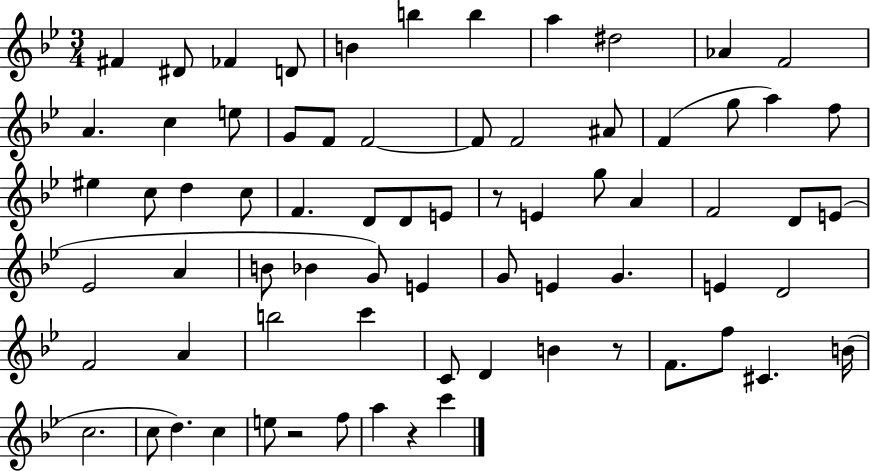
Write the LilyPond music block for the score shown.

{
  \clef treble
  \numericTimeSignature
  \time 3/4
  \key bes \major
  fis'4 dis'8 fes'4 d'8 | b'4 b''4 b''4 | a''4 dis''2 | aes'4 f'2 | \break a'4. c''4 e''8 | g'8 f'8 f'2~ | f'8 f'2 ais'8 | f'4( g''8 a''4) f''8 | \break eis''4 c''8 d''4 c''8 | f'4. d'8 d'8 e'8 | r8 e'4 g''8 a'4 | f'2 d'8 e'8( | \break ees'2 a'4 | b'8 bes'4 g'8) e'4 | g'8 e'4 g'4. | e'4 d'2 | \break f'2 a'4 | b''2 c'''4 | c'8 d'4 b'4 r8 | f'8. f''8 cis'4. b'16( | \break c''2. | c''8 d''4.) c''4 | e''8 r2 f''8 | a''4 r4 c'''4 | \break \bar "|."
}